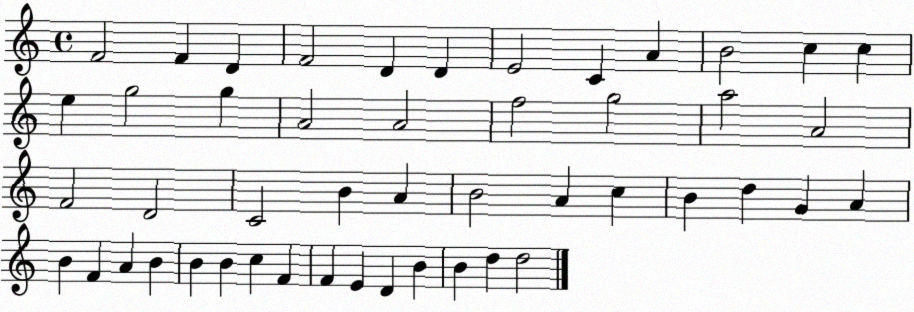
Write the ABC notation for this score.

X:1
T:
M:C
L:1/8
K:C
F4 F2 D2 | F4 D2 D2 | E4 C2 A2 | B4 c2 c2 |
e2 g4 g2 | A4 A4 | f4 g4 | a4 A4 |
F4 D4 | C4 B2 A2 | B4 A2 c2 | B2 d2 G2 A2 |
B2 F2 A2 B2 | B2 B2 c2 F2 | F2 E2 D2 B2 | B2 d2 d4 |]